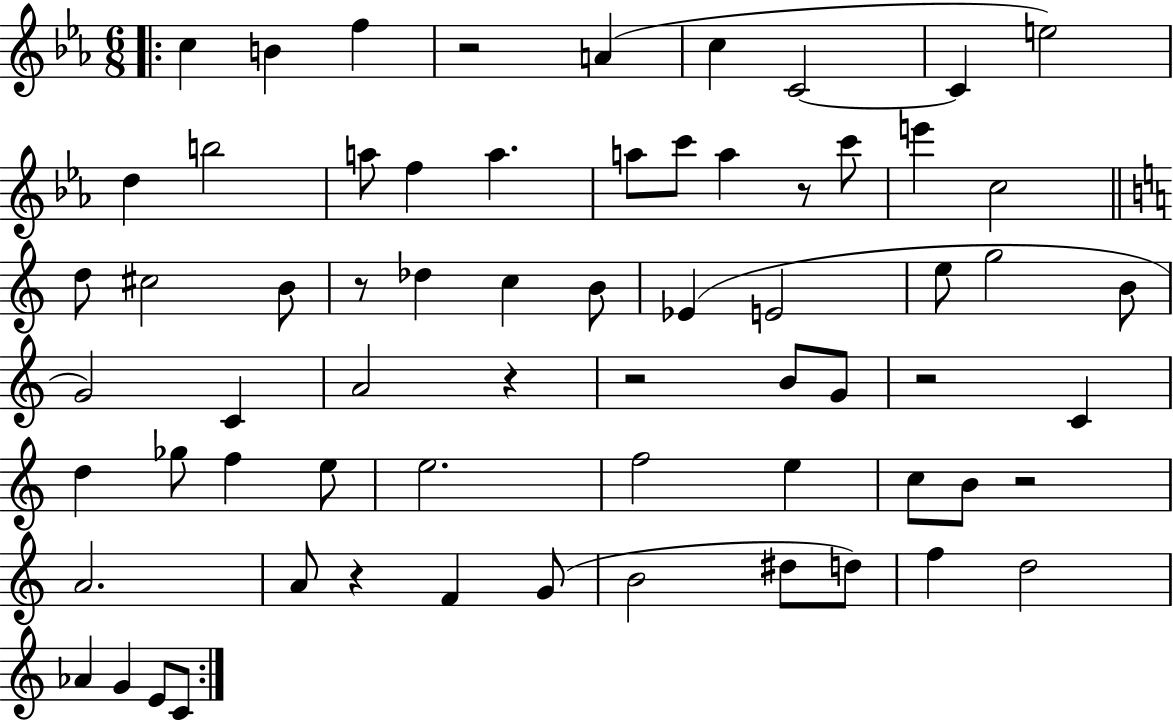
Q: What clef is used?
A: treble